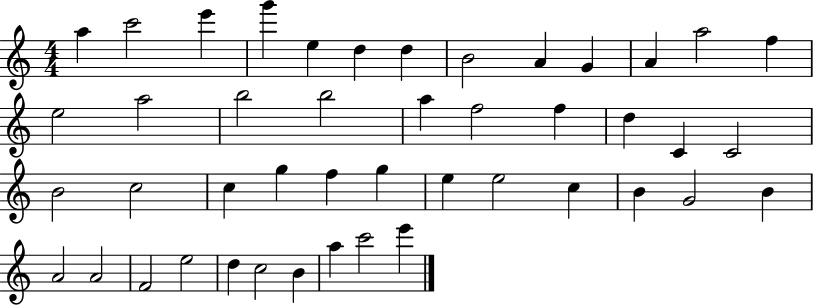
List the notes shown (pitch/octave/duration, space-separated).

A5/q C6/h E6/q G6/q E5/q D5/q D5/q B4/h A4/q G4/q A4/q A5/h F5/q E5/h A5/h B5/h B5/h A5/q F5/h F5/q D5/q C4/q C4/h B4/h C5/h C5/q G5/q F5/q G5/q E5/q E5/h C5/q B4/q G4/h B4/q A4/h A4/h F4/h E5/h D5/q C5/h B4/q A5/q C6/h E6/q